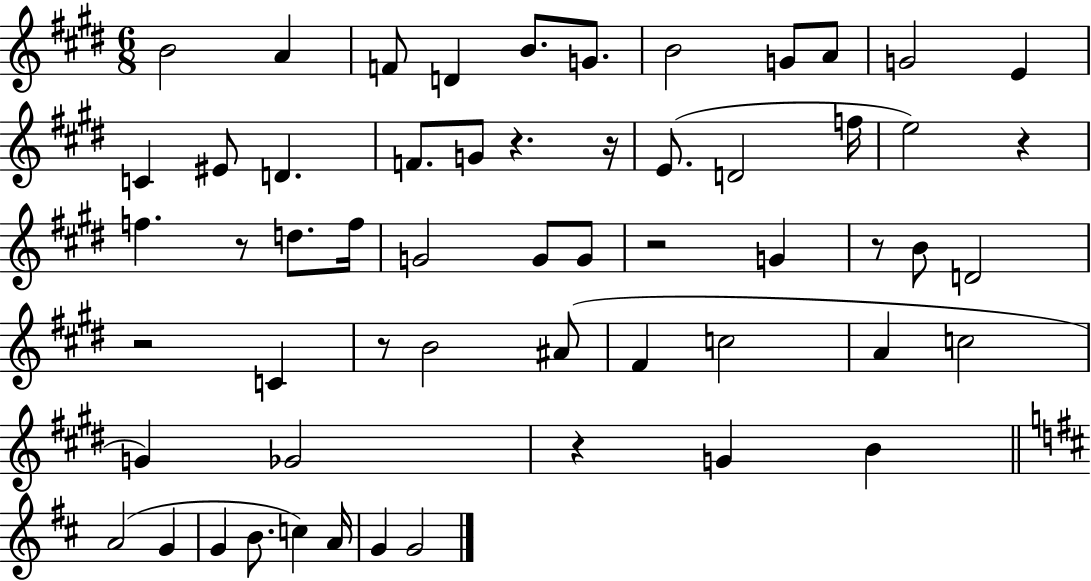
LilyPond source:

{
  \clef treble
  \numericTimeSignature
  \time 6/8
  \key e \major
  b'2 a'4 | f'8 d'4 b'8. g'8. | b'2 g'8 a'8 | g'2 e'4 | \break c'4 eis'8 d'4. | f'8. g'8 r4. r16 | e'8.( d'2 f''16 | e''2) r4 | \break f''4. r8 d''8. f''16 | g'2 g'8 g'8 | r2 g'4 | r8 b'8 d'2 | \break r2 c'4 | r8 b'2 ais'8( | fis'4 c''2 | a'4 c''2 | \break g'4) ges'2 | r4 g'4 b'4 | \bar "||" \break \key d \major a'2( g'4 | g'4 b'8. c''4) a'16 | g'4 g'2 | \bar "|."
}